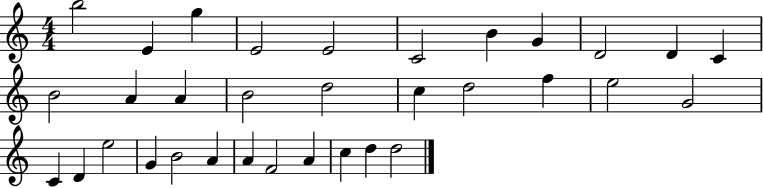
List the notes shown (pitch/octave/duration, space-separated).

B5/h E4/q G5/q E4/h E4/h C4/h B4/q G4/q D4/h D4/q C4/q B4/h A4/q A4/q B4/h D5/h C5/q D5/h F5/q E5/h G4/h C4/q D4/q E5/h G4/q B4/h A4/q A4/q F4/h A4/q C5/q D5/q D5/h